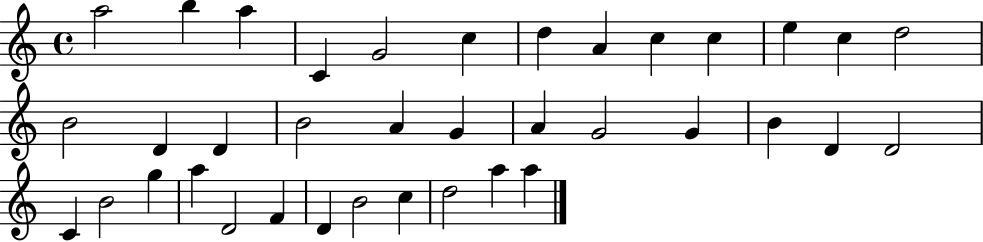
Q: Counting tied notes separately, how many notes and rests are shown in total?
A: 37